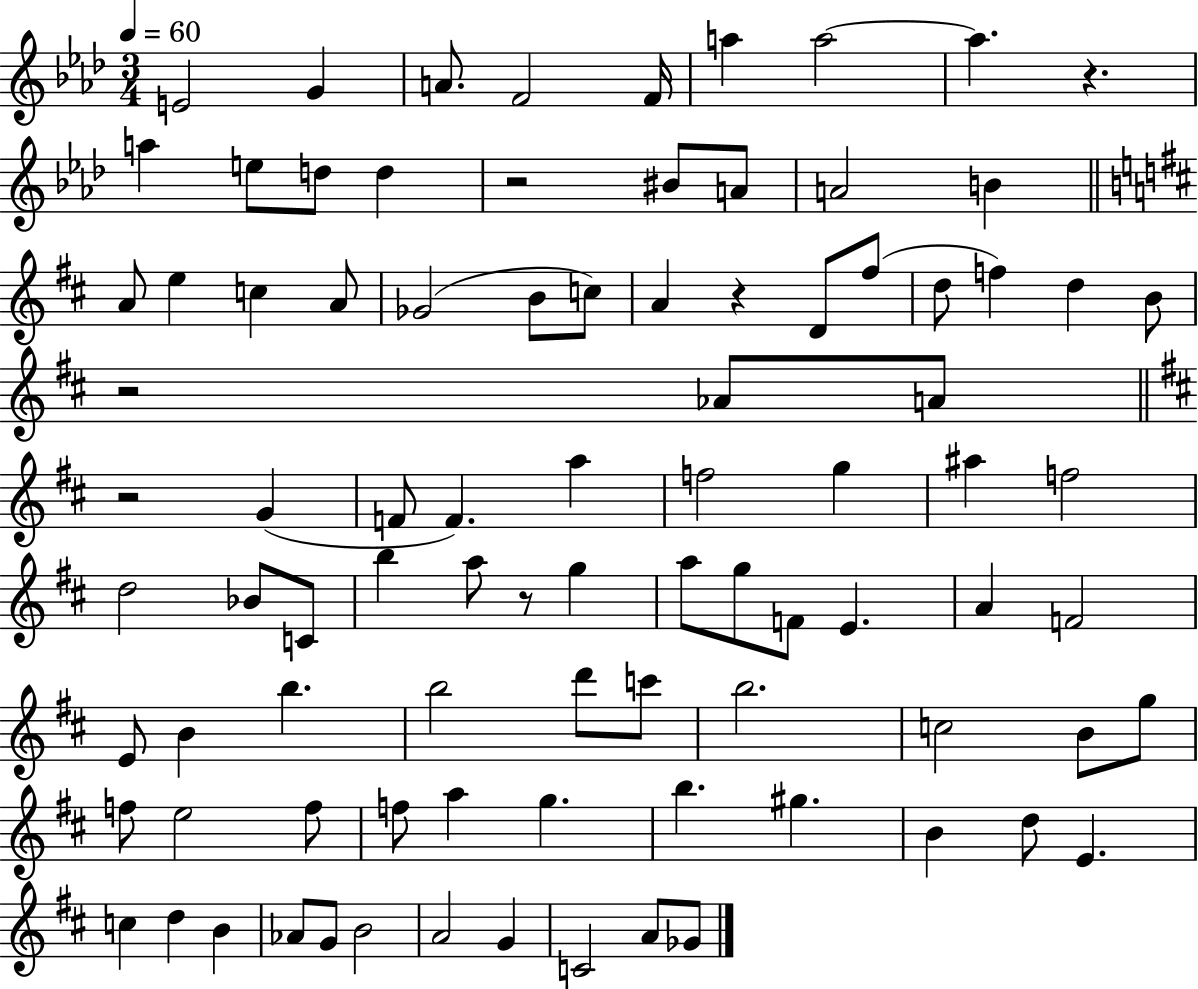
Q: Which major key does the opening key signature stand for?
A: Ab major